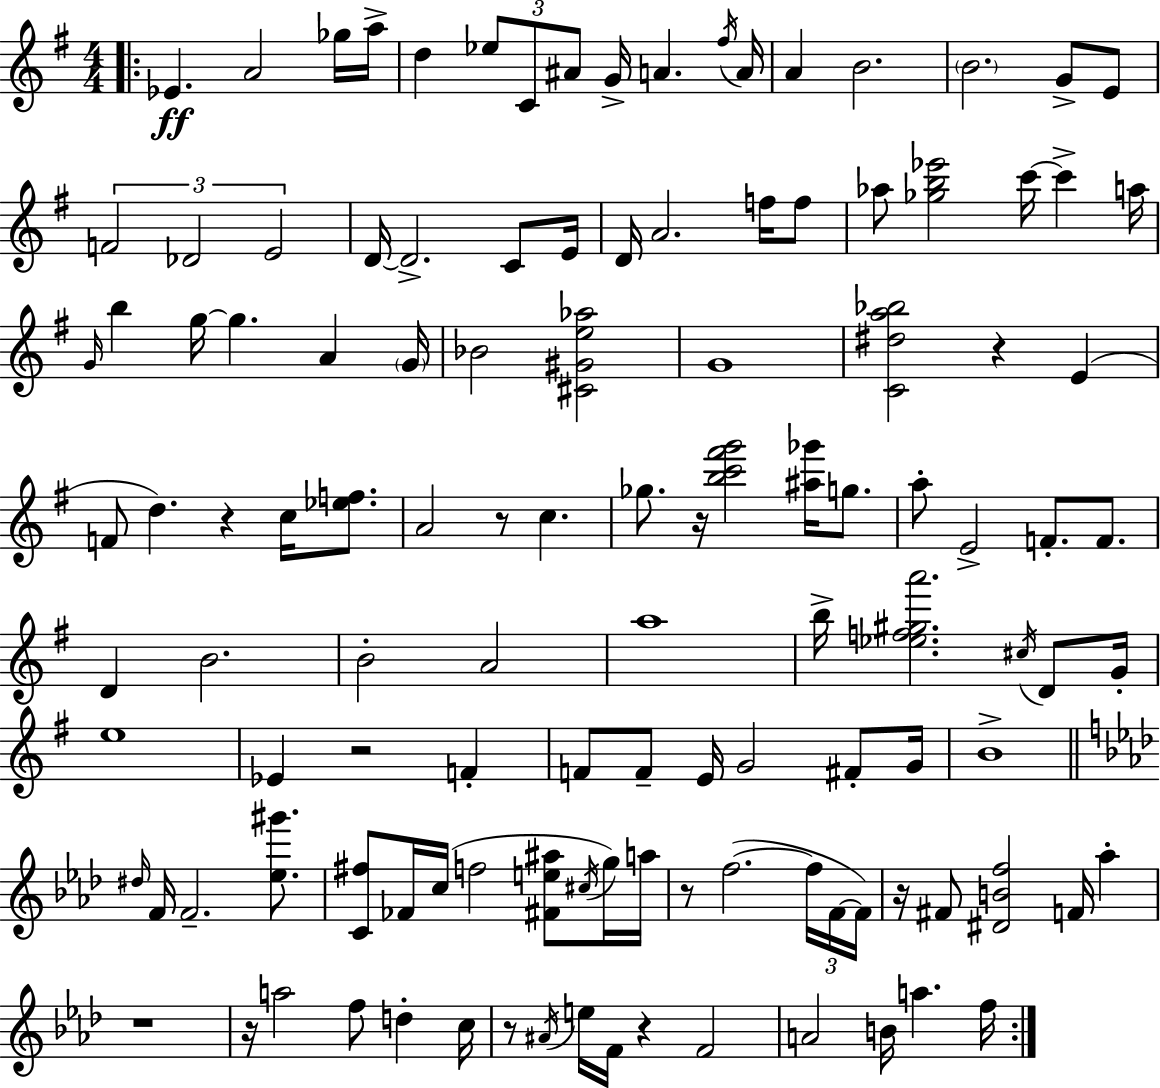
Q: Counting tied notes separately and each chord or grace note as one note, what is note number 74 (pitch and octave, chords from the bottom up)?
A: E4